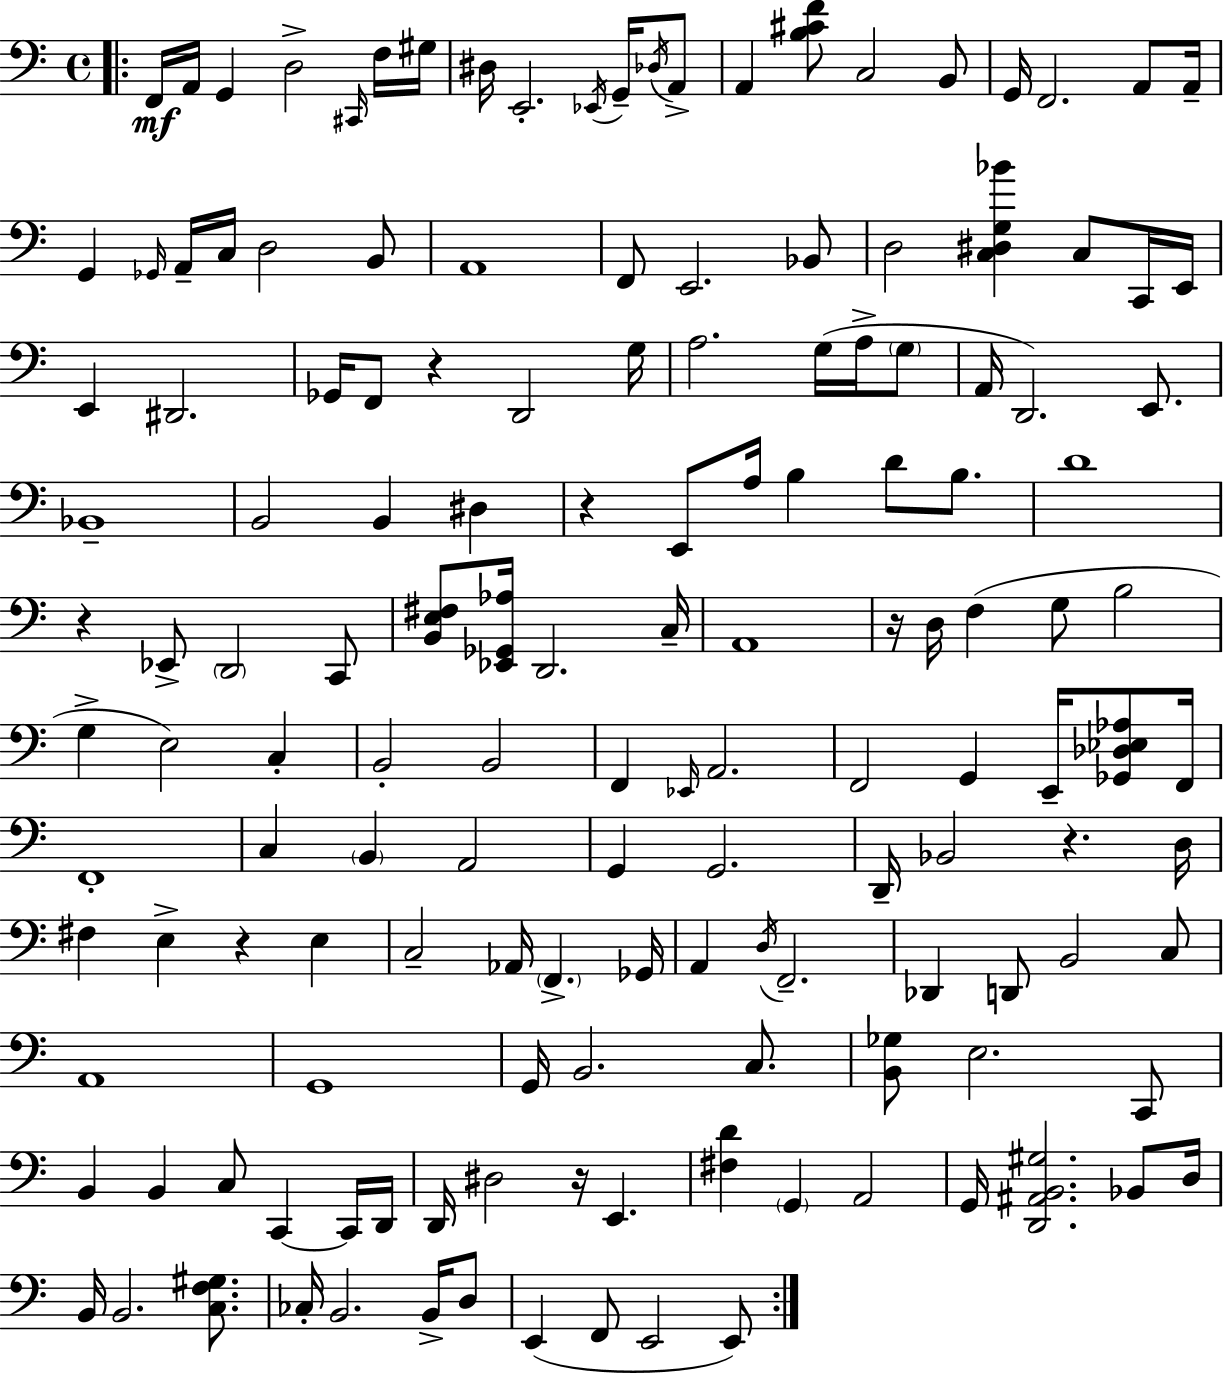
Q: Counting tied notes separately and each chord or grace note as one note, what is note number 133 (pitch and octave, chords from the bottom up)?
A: B2